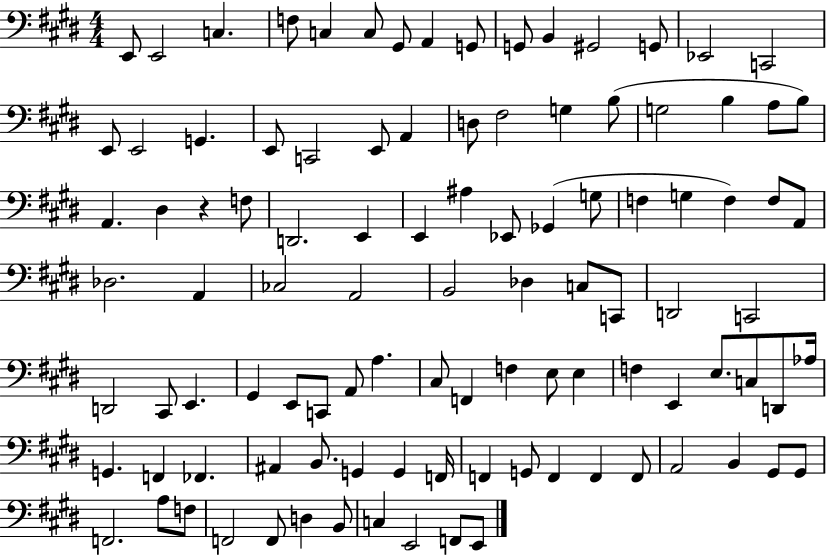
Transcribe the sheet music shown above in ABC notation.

X:1
T:
M:4/4
L:1/8
K:E clef=bass
E,, E,,4 =C,3 | =F, =C,2 =C, G,, A,,2 =G,, | =G,, B,,2 ^G,,4 =G,, | _E,,4 =C,,4 |
E,, E,,4 =G,,3 | E,, =C,,4 E,, A,,2 | =D, F,4 =G,2 (B, | =G,4 B,2 A, B,) |
A,,3 D,2 z2 =F, | =D,,6 E,,2 | E,,2 ^A,2 _E,, (_G,,2 =G, | =F,2 =G,2 =F,2) =F, A,, |
_D,6 A,,2 | _C,4 A,,4 | B,,4 _D,2 =C, =C,, | =D,,4 =C,,4 |
=D,,4 C,, E,,3 | G,,2 E,, =C,, A,, A,3 | C, =F,,2 =F,2 E, E,2 | =F,2 E,,2 E,3/2 =C, =D,, _A,/2 |
=G,,3 =F,,2 _F,,3 | ^A,,2 B,,3/2 =G,,2 =G,,2 =F,,/2 | =F,,2 =G,, =F,,2 =F,,2 =F,, | A,,4 B,,2 G,, G,, |
=F,,6 A, =F, | =F,,4 =F,, =D,2 B,, | =C,2 E,,4 =F,, E,, |]